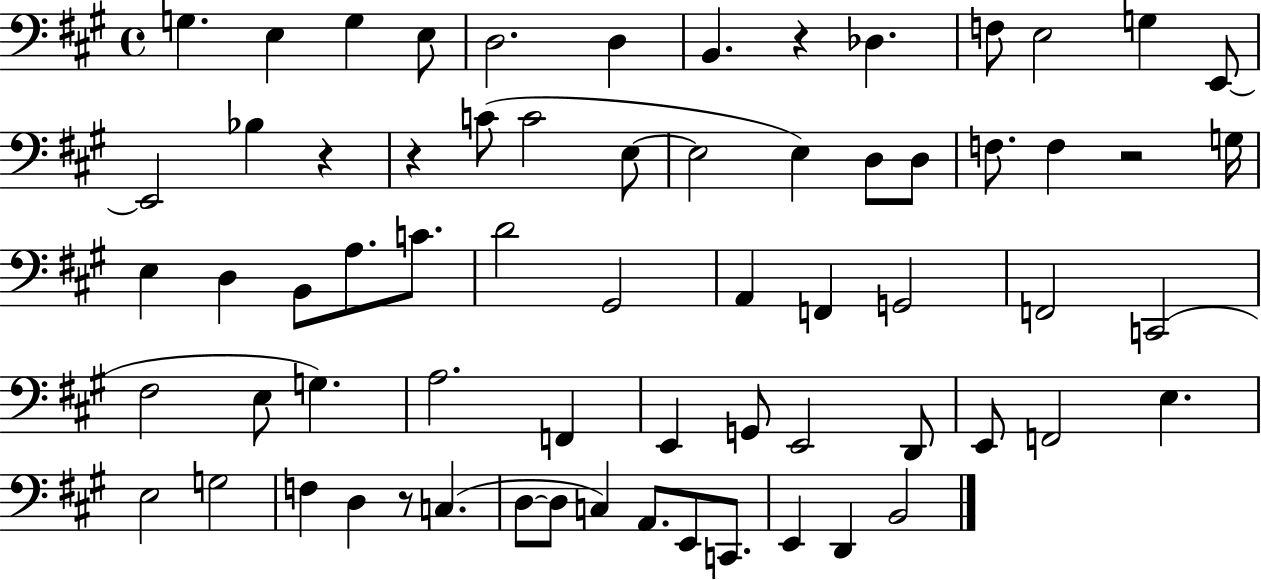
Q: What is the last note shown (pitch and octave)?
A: B2